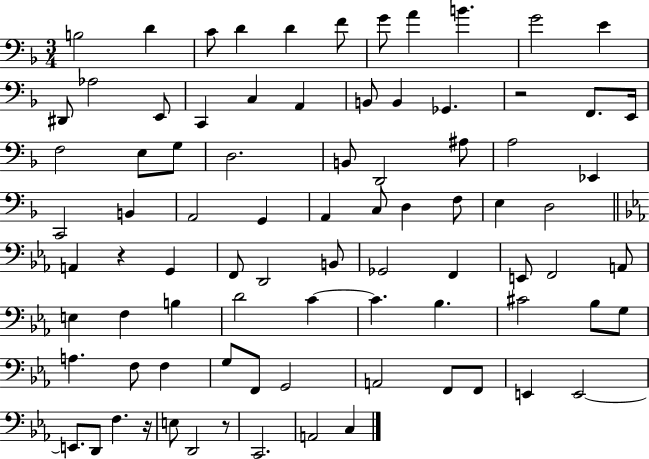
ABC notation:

X:1
T:
M:3/4
L:1/8
K:F clef=bass
=B,4 D2 | C D2 D2 F | G A2 =B3 | G4 E2 |
^D,, _A,4 E,, | C,,2 C,2 A,,2 | =B,, =B,,2 _G,,3 | z4 F,,3/2 E,,/2 |
F,4 E, G, | D,6 | =B,, D,,4 ^A, | A,4 _E,,2 |
C,,4 =B,,2 | A,,4 G,,2 | A,,2 C, D,2 F, | E,2 D,4 ||
K:Cm clef=bass
=A,,2 z2 G,,2 | F,, D,,4 =B,, | _G,,4 F,,2 | =E,, F,,4 =A,, |
=E,2 F,2 =B,2 | D4 C2- | C3 B,3 | ^C4 B, G, |
=A,3 F, F,2 | G, F,, G,,4 | =A,,4 F,, F,, | =E,,2 =E,,4- |
=E,,3/2 D,, F,3 z/2 | =E, D,,4 z | C,,6 | =A,,4 C,2 |]